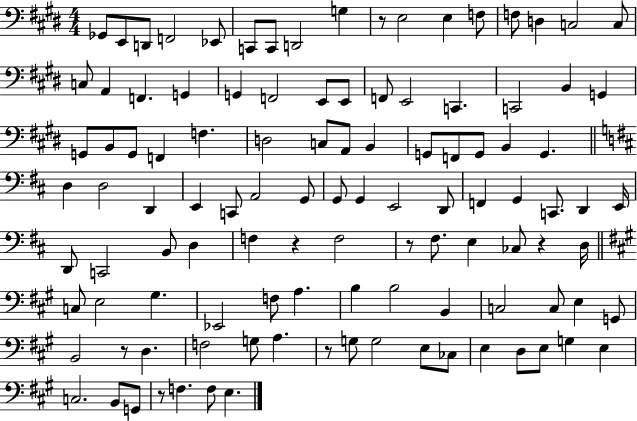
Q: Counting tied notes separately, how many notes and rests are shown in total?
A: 110